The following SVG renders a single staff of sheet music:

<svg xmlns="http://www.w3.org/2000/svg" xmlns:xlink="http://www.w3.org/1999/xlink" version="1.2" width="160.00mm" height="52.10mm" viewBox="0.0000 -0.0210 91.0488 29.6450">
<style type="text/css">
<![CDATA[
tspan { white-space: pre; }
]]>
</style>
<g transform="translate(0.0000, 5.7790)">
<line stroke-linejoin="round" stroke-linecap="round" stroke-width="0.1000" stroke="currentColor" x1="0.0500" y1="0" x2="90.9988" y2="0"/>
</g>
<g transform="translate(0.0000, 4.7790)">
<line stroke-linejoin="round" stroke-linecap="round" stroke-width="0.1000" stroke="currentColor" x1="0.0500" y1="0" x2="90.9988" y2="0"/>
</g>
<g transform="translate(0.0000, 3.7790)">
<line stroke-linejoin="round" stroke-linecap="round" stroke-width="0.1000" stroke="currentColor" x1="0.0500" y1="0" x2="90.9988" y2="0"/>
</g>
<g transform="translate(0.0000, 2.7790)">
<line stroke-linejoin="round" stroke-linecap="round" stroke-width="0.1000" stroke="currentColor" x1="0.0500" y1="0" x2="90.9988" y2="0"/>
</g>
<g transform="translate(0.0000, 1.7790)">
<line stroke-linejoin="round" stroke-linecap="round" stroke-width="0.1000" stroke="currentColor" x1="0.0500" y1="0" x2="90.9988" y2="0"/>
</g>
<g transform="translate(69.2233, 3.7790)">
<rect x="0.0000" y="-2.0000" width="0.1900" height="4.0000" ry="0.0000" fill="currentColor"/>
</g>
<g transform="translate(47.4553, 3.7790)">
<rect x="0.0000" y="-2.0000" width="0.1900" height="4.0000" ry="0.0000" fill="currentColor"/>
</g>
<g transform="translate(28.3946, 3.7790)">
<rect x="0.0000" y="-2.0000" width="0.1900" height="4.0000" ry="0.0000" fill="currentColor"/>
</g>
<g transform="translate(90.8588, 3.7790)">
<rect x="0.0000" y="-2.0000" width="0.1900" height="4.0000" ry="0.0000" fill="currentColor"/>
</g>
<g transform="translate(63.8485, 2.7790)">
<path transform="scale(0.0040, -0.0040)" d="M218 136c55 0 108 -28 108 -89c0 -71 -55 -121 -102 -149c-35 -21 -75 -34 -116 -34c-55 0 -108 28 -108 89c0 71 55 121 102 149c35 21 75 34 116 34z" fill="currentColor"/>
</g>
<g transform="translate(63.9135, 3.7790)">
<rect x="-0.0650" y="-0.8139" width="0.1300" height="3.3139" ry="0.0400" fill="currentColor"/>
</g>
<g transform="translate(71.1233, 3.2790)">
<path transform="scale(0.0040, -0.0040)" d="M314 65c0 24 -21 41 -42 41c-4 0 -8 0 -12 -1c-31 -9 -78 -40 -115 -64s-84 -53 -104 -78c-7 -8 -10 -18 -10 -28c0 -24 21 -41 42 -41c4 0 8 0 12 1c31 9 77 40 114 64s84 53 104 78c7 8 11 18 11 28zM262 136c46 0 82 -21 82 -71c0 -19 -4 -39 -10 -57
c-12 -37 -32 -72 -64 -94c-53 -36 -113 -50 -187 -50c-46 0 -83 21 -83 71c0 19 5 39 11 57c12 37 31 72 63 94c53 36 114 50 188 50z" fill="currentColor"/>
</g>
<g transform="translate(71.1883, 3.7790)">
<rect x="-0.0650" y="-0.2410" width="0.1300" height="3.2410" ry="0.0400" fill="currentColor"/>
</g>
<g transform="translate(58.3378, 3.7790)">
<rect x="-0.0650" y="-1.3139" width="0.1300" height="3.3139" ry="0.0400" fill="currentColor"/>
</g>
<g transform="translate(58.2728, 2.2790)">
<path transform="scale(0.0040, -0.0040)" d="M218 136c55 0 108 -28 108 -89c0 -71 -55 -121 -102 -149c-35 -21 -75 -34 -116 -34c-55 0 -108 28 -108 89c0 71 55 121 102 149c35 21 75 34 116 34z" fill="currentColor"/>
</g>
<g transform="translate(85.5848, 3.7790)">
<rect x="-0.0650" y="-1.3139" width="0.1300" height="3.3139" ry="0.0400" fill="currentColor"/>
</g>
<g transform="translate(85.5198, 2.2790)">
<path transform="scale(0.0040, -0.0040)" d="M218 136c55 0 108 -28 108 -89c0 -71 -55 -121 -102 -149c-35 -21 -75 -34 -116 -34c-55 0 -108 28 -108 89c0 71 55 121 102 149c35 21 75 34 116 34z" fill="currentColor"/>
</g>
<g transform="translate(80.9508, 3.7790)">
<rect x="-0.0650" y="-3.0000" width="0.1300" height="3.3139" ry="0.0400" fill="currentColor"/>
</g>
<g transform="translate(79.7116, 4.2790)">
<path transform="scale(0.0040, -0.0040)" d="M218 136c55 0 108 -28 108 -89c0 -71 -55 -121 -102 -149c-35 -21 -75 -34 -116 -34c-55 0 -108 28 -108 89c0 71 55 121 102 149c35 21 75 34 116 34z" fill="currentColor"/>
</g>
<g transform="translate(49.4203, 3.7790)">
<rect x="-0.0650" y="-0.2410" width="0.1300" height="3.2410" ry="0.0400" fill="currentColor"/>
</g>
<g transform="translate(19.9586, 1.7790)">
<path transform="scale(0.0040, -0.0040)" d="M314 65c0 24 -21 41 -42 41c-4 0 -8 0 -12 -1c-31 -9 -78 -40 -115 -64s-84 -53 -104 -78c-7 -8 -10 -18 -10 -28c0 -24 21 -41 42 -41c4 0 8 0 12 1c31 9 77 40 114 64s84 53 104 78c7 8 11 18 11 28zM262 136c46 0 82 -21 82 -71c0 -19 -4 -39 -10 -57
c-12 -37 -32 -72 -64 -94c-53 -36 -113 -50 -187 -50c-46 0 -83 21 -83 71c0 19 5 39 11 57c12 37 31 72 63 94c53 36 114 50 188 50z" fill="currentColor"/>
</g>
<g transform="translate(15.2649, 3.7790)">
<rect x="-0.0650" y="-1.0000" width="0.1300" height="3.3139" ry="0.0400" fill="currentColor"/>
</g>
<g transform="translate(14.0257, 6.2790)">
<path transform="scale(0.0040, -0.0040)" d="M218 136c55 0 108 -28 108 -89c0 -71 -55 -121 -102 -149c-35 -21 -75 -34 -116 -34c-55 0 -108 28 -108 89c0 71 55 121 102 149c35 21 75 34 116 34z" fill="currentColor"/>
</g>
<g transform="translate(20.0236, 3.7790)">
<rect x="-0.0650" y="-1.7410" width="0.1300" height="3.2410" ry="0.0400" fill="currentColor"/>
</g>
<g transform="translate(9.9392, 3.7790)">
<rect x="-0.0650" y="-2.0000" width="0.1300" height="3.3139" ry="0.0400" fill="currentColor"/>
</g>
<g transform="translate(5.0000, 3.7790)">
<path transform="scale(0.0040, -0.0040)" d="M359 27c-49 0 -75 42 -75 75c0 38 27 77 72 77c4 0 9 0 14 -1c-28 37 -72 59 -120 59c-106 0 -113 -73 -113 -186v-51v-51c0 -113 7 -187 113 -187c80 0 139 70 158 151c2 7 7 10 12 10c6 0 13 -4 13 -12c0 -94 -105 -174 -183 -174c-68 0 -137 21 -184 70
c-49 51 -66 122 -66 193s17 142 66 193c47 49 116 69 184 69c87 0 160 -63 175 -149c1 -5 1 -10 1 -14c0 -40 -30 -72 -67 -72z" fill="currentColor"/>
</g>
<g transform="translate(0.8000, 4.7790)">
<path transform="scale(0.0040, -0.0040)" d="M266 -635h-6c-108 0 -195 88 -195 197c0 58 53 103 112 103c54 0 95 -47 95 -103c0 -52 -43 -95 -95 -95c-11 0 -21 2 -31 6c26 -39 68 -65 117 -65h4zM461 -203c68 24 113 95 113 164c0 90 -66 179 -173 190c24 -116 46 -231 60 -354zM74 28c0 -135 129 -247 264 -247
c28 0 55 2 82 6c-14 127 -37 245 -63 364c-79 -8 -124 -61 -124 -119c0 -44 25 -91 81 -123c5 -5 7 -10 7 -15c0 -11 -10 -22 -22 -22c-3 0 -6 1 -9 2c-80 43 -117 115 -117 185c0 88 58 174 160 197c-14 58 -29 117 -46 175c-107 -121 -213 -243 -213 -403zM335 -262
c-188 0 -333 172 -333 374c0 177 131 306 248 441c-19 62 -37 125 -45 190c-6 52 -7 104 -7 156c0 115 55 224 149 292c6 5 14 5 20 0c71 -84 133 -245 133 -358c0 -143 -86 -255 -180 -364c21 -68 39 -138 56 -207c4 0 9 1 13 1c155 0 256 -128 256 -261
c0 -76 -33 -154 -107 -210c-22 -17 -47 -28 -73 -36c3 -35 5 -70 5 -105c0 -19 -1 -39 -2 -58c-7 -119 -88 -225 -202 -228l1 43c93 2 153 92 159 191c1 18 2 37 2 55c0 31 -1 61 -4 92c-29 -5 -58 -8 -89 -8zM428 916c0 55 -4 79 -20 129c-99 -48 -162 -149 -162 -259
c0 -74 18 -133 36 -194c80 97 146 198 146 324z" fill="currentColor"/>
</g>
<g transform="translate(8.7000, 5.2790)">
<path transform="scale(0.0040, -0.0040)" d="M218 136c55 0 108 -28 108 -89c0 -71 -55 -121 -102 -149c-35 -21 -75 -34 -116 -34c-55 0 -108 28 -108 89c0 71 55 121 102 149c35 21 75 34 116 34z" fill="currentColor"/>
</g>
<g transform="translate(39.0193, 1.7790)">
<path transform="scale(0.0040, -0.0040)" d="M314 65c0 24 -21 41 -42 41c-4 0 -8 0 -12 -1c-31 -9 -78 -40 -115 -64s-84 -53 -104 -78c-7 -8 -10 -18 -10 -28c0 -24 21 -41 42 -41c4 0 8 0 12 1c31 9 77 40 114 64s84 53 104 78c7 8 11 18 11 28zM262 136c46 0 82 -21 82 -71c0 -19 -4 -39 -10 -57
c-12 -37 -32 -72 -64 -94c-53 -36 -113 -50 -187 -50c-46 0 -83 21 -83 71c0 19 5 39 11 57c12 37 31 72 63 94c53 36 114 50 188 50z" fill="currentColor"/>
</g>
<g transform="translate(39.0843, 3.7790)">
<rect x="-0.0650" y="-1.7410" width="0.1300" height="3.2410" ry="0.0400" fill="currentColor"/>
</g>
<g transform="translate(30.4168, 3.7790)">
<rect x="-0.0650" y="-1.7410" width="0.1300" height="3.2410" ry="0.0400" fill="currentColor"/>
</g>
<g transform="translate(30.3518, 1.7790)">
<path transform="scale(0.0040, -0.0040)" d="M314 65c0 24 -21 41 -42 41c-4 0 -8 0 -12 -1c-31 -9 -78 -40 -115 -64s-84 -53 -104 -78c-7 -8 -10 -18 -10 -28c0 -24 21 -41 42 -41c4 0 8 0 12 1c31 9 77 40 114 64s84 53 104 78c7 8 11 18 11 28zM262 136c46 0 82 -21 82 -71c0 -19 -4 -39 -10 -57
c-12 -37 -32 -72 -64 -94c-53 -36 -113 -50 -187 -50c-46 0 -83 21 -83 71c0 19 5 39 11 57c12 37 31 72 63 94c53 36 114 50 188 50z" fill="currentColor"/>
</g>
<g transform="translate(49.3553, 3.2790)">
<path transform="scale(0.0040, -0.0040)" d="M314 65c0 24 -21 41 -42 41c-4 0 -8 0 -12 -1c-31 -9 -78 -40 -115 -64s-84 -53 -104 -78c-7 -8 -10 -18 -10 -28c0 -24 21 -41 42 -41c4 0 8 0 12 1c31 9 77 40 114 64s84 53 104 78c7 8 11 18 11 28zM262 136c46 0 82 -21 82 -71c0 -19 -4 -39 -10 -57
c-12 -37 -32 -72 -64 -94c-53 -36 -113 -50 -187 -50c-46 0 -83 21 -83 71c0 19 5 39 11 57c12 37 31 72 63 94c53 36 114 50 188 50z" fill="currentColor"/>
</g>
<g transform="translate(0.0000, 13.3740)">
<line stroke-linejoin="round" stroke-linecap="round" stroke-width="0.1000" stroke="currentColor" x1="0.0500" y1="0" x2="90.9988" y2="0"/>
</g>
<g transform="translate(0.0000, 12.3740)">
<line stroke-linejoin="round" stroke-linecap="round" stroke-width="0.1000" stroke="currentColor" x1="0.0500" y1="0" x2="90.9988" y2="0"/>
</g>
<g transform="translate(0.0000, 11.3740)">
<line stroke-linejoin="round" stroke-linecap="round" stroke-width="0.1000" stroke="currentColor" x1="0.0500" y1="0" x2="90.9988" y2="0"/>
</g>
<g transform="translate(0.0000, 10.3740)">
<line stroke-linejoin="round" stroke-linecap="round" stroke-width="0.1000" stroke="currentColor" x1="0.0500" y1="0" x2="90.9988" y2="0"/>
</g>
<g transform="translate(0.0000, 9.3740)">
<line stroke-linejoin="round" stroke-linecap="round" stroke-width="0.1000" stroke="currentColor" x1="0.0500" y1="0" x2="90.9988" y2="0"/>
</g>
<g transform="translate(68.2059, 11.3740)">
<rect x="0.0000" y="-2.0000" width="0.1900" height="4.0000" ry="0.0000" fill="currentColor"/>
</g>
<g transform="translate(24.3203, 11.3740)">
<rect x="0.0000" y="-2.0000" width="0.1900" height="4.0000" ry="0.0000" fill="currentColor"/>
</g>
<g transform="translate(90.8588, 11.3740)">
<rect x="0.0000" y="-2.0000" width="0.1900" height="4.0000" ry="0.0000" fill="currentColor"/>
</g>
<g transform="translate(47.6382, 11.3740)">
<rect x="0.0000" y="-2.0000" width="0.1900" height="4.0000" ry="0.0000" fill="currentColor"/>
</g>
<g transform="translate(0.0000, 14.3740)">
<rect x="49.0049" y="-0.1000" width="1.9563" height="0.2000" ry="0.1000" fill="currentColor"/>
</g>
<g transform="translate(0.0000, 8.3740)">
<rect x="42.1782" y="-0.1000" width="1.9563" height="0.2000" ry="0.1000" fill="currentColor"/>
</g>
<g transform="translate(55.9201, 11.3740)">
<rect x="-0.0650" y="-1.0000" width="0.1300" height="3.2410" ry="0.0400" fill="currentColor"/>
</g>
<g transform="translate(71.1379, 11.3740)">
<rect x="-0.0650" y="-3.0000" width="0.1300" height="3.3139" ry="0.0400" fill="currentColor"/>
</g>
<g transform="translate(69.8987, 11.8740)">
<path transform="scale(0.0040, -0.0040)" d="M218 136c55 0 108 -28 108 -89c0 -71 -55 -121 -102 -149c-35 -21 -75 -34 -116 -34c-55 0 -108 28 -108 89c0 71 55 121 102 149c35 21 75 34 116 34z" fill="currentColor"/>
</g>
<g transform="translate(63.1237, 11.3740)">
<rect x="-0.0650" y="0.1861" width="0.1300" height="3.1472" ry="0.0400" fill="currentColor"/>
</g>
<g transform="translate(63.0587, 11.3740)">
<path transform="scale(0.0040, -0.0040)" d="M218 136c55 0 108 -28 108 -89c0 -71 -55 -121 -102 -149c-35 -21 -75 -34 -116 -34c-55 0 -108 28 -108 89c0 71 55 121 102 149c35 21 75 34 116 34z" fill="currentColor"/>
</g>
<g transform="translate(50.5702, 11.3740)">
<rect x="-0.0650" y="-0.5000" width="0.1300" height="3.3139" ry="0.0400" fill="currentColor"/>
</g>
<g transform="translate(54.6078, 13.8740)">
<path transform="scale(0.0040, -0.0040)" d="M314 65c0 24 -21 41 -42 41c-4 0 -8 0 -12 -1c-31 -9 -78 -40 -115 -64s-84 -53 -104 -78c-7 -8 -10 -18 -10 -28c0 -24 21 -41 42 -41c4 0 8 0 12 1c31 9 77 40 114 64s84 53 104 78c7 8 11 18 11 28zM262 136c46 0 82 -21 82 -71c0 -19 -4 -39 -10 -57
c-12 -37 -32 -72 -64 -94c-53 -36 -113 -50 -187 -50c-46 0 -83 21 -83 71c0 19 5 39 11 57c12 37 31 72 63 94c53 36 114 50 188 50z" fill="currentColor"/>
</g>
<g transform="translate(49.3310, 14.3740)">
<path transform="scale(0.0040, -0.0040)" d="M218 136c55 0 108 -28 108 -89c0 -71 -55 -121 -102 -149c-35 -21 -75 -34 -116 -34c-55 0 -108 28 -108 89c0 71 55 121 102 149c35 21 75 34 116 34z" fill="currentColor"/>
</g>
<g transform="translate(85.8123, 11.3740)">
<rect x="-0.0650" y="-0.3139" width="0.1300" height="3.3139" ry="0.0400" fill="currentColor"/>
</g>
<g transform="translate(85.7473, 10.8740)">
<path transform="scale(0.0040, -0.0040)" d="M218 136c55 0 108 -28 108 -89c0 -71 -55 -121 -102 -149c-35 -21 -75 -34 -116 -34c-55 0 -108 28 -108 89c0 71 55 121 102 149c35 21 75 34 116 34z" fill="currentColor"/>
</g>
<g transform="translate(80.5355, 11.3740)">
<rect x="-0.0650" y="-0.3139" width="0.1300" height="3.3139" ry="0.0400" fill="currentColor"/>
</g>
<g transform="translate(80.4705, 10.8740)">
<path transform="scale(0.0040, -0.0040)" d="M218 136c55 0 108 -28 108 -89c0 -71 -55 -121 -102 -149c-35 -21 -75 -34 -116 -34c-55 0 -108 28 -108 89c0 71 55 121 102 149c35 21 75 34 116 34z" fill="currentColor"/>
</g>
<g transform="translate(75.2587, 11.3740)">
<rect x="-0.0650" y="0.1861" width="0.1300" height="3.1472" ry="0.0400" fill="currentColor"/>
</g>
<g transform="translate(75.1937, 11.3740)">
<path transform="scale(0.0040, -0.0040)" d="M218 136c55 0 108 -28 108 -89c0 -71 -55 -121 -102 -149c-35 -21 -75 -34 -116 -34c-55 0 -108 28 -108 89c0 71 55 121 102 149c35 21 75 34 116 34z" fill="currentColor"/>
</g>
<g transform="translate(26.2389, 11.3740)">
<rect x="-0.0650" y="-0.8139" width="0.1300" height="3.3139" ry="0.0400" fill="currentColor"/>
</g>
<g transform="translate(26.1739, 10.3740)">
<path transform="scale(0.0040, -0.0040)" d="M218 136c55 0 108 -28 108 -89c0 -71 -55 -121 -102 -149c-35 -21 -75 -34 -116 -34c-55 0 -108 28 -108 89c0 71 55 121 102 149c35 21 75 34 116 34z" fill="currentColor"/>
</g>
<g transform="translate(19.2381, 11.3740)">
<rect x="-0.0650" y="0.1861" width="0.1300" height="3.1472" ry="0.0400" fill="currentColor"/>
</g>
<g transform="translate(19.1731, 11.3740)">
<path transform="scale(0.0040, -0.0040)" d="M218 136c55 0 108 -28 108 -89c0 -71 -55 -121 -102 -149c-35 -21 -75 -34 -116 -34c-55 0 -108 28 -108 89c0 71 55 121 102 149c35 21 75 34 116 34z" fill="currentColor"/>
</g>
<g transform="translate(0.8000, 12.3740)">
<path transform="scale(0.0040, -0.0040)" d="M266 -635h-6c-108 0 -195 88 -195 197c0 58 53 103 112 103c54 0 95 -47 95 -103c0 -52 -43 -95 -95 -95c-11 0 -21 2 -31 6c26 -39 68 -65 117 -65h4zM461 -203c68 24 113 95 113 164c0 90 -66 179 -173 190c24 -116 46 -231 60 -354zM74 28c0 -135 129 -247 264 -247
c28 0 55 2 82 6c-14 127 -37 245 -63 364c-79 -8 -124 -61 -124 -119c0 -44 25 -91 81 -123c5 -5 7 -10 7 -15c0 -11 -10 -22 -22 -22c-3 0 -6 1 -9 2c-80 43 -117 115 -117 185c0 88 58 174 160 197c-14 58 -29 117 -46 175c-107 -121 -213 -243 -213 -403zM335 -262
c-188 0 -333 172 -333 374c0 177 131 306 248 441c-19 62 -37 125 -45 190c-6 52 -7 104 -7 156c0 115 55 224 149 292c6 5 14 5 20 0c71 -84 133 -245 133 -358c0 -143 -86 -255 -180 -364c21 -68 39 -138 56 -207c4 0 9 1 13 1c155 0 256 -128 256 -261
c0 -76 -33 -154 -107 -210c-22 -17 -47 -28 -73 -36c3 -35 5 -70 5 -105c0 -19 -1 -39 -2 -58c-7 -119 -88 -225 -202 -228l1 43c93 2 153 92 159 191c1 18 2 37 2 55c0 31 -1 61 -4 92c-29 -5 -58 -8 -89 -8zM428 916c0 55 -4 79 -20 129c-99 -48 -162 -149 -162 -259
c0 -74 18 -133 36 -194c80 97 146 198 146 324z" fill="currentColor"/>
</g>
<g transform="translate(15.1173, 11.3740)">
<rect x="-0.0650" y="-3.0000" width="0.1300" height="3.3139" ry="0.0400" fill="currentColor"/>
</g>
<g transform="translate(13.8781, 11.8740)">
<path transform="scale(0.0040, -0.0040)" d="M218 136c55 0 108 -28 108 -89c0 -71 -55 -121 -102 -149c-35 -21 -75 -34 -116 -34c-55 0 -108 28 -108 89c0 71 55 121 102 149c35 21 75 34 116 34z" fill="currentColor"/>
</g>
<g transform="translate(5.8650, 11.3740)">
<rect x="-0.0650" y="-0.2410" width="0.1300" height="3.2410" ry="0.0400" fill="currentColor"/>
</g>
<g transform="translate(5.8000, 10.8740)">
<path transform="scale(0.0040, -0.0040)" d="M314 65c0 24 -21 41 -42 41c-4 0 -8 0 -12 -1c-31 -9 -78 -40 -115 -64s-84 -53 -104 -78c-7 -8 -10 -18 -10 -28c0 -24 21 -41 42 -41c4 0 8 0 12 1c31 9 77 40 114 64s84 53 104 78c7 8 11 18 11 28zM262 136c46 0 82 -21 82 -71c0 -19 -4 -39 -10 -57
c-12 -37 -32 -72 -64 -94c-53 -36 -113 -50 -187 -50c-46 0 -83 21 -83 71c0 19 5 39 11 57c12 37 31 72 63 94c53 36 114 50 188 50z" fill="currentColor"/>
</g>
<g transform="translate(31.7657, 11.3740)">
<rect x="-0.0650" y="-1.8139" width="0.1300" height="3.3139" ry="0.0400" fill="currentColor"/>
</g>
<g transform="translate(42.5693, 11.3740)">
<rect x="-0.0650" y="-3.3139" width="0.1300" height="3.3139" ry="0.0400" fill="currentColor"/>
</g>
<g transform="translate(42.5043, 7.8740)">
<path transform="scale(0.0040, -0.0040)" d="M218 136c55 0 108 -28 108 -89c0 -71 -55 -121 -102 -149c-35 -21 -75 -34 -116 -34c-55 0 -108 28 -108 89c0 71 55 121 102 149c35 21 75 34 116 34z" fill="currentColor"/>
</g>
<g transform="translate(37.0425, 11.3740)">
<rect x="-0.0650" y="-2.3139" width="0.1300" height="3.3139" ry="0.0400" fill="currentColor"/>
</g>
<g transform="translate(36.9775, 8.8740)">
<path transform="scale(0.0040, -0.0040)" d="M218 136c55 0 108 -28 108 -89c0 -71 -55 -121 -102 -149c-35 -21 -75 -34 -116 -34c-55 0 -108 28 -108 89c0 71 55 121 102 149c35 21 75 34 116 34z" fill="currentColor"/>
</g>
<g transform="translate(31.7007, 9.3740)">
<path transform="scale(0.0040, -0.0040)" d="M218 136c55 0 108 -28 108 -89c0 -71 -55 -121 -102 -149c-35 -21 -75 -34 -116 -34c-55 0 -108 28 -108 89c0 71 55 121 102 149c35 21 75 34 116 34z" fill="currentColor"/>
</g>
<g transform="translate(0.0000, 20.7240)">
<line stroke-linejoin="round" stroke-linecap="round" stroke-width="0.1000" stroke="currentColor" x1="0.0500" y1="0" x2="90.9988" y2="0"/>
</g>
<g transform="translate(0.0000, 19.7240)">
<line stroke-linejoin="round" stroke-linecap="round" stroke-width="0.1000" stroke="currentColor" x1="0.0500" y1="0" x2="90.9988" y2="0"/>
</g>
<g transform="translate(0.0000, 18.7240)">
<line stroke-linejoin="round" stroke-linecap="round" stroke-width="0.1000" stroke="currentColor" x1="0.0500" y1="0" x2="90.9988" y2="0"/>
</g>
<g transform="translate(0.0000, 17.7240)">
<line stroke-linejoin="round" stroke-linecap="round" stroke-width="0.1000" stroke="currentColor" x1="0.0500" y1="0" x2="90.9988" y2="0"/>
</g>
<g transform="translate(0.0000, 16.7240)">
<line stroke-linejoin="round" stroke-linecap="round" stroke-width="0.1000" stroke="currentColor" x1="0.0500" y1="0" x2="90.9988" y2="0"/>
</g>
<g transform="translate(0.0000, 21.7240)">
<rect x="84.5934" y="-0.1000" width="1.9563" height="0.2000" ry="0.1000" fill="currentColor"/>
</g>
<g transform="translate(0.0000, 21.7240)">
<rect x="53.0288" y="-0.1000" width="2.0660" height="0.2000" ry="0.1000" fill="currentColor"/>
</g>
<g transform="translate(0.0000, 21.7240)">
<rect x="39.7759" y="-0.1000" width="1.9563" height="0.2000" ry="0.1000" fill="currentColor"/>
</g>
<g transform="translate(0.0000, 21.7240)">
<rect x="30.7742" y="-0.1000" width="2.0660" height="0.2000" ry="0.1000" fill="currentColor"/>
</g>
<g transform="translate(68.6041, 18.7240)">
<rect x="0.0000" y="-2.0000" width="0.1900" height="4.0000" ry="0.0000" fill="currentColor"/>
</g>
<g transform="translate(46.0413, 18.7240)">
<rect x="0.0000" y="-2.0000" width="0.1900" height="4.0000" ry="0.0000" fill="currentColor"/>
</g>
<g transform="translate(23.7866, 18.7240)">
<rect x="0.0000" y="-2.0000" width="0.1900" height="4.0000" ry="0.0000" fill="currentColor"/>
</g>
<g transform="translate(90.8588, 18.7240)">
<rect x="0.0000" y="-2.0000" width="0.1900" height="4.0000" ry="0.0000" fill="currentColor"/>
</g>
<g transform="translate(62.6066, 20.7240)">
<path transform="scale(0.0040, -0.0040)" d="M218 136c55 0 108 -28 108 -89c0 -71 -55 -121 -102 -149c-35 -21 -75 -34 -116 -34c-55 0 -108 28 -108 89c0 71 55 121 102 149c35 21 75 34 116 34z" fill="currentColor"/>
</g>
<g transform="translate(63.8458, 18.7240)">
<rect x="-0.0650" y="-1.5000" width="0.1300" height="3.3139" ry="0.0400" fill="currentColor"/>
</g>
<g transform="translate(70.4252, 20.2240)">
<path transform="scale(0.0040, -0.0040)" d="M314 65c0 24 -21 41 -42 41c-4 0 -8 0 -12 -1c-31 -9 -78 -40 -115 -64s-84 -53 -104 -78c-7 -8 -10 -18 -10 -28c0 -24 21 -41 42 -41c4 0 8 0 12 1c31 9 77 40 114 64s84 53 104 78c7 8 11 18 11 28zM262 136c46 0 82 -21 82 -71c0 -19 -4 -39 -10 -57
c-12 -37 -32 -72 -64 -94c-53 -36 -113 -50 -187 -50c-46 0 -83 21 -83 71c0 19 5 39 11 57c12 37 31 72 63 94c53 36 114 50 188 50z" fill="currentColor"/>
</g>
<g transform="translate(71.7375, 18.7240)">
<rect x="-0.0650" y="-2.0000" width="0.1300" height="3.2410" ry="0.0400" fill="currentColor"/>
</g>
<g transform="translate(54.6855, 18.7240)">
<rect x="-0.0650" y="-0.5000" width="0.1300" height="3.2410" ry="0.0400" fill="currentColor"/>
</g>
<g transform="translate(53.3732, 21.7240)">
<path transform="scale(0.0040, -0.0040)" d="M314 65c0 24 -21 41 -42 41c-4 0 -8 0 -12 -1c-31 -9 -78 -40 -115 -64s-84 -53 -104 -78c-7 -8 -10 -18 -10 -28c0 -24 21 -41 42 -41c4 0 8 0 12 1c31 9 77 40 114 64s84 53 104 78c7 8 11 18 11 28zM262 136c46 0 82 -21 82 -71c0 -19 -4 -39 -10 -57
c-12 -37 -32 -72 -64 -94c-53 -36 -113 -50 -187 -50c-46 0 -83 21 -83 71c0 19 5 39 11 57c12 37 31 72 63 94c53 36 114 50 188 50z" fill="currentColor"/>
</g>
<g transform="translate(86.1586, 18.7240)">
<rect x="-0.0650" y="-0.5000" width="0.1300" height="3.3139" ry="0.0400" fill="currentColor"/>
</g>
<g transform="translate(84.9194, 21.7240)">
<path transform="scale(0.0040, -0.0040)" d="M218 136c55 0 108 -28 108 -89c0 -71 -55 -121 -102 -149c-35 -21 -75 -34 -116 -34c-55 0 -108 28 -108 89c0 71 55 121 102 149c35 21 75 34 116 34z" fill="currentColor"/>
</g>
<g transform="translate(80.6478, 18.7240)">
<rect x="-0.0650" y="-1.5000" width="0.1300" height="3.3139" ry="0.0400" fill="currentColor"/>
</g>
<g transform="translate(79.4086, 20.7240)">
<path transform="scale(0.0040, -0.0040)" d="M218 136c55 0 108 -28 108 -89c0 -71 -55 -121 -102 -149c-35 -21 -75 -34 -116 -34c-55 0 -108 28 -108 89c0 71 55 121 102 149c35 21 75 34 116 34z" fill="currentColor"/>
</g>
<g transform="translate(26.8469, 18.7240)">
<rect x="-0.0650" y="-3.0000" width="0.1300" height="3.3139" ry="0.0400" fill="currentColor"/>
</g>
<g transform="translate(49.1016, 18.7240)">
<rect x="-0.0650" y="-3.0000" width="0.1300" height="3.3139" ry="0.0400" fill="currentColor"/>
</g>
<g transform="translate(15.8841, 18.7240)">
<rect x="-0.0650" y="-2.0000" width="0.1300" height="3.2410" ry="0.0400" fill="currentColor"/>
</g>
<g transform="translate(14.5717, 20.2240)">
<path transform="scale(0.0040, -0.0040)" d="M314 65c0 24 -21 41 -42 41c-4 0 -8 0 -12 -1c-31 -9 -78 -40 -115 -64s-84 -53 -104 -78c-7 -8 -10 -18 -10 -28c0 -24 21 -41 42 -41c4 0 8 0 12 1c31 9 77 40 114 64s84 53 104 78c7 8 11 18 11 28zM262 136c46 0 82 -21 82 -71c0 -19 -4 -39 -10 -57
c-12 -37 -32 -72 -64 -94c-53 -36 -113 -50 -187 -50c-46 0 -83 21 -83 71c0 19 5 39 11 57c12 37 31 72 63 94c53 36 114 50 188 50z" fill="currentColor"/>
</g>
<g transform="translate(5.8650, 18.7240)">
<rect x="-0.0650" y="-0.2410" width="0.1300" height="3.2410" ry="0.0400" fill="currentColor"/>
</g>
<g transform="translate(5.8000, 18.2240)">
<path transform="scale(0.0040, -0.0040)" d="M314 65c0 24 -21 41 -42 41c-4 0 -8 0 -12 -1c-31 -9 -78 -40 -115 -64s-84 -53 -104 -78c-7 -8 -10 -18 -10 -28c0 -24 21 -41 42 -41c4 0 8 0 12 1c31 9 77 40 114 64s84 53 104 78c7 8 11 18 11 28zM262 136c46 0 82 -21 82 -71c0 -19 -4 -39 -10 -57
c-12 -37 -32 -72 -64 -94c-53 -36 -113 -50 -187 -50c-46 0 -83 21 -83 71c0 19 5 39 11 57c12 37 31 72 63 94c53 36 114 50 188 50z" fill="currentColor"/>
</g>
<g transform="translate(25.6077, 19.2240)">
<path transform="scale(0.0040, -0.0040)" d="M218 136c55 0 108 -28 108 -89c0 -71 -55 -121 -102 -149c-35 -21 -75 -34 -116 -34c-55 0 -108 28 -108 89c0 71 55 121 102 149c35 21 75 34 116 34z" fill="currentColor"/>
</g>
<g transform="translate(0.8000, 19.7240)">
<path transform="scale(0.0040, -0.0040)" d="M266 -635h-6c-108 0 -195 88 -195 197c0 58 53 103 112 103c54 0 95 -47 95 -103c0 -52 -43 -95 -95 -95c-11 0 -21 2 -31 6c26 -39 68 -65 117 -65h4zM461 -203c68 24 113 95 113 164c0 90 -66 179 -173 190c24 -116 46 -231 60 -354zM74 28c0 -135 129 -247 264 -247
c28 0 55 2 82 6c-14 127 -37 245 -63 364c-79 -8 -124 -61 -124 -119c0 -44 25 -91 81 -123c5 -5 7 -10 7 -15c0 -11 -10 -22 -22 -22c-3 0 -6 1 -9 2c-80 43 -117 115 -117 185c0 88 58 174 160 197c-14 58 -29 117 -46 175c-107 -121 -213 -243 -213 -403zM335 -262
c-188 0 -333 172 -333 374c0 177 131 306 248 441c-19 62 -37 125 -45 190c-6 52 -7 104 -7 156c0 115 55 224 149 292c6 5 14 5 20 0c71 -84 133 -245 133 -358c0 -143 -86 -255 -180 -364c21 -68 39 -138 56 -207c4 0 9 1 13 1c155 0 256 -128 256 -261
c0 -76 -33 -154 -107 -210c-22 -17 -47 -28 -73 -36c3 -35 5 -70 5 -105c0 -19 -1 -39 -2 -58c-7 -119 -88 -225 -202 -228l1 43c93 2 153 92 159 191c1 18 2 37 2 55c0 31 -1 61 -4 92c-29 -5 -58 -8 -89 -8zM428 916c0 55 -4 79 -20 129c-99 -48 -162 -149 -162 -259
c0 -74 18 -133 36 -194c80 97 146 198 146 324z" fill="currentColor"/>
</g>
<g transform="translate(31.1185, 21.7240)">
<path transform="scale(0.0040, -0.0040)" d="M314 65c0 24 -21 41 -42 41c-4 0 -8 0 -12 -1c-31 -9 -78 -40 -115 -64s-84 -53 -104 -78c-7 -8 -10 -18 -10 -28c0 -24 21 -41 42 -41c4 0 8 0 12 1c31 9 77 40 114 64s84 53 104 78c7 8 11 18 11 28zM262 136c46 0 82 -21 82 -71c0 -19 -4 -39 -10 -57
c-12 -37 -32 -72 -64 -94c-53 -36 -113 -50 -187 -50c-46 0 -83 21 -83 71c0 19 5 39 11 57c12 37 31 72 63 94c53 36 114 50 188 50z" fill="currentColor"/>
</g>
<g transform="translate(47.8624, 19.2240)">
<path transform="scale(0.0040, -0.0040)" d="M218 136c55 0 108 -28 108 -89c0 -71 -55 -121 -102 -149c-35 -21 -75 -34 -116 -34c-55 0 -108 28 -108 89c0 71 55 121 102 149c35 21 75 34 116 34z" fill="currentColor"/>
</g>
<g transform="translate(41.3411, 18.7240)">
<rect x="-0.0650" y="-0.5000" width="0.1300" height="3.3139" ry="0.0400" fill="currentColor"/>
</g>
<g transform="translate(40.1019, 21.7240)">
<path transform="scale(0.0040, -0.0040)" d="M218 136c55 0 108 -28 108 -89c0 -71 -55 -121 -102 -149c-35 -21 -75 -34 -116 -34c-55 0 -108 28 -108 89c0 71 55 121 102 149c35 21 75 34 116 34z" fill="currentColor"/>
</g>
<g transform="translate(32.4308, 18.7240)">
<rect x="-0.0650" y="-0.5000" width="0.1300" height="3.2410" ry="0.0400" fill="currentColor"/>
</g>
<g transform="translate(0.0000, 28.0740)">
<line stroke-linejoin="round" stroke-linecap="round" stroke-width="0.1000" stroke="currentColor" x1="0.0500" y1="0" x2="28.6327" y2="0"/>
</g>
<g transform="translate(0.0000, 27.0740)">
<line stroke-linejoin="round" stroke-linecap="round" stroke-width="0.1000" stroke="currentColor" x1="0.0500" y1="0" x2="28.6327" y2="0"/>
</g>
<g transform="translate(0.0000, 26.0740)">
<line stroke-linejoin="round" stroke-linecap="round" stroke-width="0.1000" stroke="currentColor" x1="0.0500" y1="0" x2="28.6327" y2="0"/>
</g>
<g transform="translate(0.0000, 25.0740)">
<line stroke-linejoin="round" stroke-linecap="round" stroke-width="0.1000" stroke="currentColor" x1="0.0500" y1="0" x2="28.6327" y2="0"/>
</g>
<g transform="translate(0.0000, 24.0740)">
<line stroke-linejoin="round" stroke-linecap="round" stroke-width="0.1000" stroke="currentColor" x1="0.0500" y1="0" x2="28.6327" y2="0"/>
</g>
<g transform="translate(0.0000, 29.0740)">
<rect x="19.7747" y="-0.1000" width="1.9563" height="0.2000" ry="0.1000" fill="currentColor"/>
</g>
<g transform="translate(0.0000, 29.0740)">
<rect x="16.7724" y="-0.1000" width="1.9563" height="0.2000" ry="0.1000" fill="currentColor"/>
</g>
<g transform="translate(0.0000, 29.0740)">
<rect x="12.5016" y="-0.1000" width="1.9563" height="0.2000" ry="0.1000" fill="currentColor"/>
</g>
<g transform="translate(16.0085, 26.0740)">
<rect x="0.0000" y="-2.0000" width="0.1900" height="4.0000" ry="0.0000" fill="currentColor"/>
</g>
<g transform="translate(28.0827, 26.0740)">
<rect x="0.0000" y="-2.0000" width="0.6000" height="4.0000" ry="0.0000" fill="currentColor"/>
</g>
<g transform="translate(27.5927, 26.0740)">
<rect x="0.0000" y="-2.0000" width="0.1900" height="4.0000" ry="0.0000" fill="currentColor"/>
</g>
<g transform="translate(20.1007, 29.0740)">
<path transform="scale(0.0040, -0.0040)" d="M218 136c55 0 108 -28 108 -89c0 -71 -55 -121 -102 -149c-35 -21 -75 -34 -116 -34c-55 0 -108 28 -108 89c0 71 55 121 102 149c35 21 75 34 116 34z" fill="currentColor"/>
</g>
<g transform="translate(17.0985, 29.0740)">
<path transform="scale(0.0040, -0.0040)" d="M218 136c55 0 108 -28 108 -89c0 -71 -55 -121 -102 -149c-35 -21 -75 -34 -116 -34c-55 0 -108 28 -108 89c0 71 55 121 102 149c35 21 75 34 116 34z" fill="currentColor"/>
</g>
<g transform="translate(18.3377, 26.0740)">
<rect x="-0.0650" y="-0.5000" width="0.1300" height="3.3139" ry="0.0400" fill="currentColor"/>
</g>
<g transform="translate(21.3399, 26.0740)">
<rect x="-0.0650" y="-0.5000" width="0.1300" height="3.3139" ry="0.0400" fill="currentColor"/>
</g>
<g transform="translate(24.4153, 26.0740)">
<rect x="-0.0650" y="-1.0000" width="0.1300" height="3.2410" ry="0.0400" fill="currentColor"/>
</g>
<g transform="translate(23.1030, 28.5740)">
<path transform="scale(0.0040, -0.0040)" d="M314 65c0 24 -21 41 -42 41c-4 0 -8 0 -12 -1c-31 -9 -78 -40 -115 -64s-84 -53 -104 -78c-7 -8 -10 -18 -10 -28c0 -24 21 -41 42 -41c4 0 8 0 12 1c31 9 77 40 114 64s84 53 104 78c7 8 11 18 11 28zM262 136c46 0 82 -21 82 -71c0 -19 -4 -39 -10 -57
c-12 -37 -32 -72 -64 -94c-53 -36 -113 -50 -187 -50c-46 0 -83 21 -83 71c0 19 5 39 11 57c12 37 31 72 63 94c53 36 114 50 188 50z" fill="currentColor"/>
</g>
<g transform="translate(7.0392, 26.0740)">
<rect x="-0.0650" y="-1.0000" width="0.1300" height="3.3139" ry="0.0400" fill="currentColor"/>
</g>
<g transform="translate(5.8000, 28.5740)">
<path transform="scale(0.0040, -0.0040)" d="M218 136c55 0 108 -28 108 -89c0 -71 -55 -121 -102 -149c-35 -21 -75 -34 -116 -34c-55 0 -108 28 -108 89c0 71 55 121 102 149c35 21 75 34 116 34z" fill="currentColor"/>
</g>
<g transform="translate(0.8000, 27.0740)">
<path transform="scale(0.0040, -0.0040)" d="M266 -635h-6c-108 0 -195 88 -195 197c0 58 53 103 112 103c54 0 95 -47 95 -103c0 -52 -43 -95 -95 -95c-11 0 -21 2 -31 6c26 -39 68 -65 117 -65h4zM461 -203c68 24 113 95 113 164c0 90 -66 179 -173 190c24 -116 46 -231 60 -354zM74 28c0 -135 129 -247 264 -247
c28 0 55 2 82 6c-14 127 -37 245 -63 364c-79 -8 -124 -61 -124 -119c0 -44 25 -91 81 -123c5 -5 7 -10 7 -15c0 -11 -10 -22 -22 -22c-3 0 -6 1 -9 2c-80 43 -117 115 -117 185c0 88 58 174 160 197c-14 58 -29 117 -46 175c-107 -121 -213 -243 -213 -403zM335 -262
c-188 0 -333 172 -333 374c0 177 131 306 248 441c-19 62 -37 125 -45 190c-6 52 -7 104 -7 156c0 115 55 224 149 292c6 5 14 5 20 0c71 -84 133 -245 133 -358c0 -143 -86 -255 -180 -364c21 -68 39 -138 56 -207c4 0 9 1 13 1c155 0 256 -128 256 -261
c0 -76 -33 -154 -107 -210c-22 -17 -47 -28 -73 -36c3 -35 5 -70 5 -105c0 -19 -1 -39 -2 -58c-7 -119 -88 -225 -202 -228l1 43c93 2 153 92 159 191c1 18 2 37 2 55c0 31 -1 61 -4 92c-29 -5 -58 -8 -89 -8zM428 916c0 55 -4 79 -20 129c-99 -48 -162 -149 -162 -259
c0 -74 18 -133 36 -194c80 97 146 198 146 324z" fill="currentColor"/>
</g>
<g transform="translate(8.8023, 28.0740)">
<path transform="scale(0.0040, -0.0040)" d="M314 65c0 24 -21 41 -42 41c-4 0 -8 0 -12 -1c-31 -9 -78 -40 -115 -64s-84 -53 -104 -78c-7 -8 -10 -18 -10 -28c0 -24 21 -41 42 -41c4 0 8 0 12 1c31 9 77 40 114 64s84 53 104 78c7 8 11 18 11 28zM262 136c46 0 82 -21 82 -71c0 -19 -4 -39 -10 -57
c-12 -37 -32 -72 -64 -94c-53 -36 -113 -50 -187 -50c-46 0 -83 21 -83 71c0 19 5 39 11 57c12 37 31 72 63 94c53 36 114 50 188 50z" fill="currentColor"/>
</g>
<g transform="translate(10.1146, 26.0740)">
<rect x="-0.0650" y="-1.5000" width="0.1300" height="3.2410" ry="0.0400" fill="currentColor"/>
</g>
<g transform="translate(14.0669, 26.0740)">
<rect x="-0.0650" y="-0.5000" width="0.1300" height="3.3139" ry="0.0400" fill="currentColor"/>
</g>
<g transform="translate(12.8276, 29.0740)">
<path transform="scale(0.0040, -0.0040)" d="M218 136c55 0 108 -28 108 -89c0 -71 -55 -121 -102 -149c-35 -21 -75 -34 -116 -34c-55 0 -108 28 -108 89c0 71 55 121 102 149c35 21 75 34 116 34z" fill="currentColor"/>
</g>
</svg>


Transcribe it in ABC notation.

X:1
T:
M:C
L:1/8
K:C
F2 D2 f4 | f4 f4 | c4 e2 d2 | c4 A2 e2 |
c4 A2 B2 | d2 f2 g2 b2 | C2 D4 B2 | A2 B2 c2 c2 |
c4 F4 | A2 C4 C2 | A2 C4 E2 | F4 E2 C2 |
D2 E4 C2 | C2 C2 D4 |]